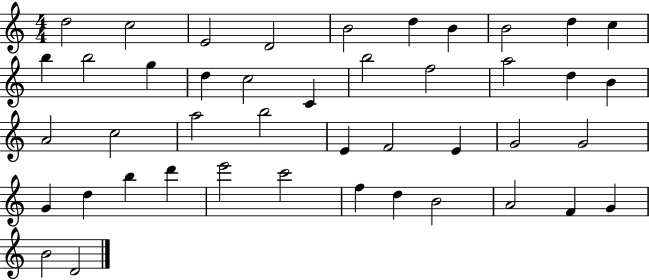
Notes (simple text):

D5/h C5/h E4/h D4/h B4/h D5/q B4/q B4/h D5/q C5/q B5/q B5/h G5/q D5/q C5/h C4/q B5/h F5/h A5/h D5/q B4/q A4/h C5/h A5/h B5/h E4/q F4/h E4/q G4/h G4/h G4/q D5/q B5/q D6/q E6/h C6/h F5/q D5/q B4/h A4/h F4/q G4/q B4/h D4/h